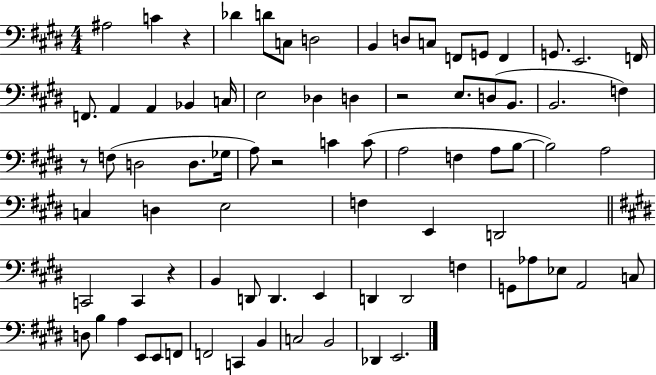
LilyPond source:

{
  \clef bass
  \numericTimeSignature
  \time 4/4
  \key e \major
  ais2 c'4 r4 | des'4 d'8 c8 d2 | b,4 d8 c8 f,8 g,8 f,4 | g,8. e,2. f,16 | \break f,8. a,4 a,4 bes,4 c16 | e2 des4 d4 | r2 e8. d8( b,8. | b,2. f4) | \break r8 f8( d2 d8. ges16 | a8) r2 c'4 c'8( | a2 f4 a8 b8~ | b2) a2 | \break c4 d4 e2 | f4 e,4 d,2 | \bar "||" \break \key e \major c,2 c,4 r4 | b,4 d,8 d,4. e,4 | d,4 d,2 f4 | g,8 aes8 ees8 a,2 c8 | \break d8 b4 a4 e,8 e,8 f,8 | f,2 c,4 b,4 | c2 b,2 | des,4 e,2. | \break \bar "|."
}